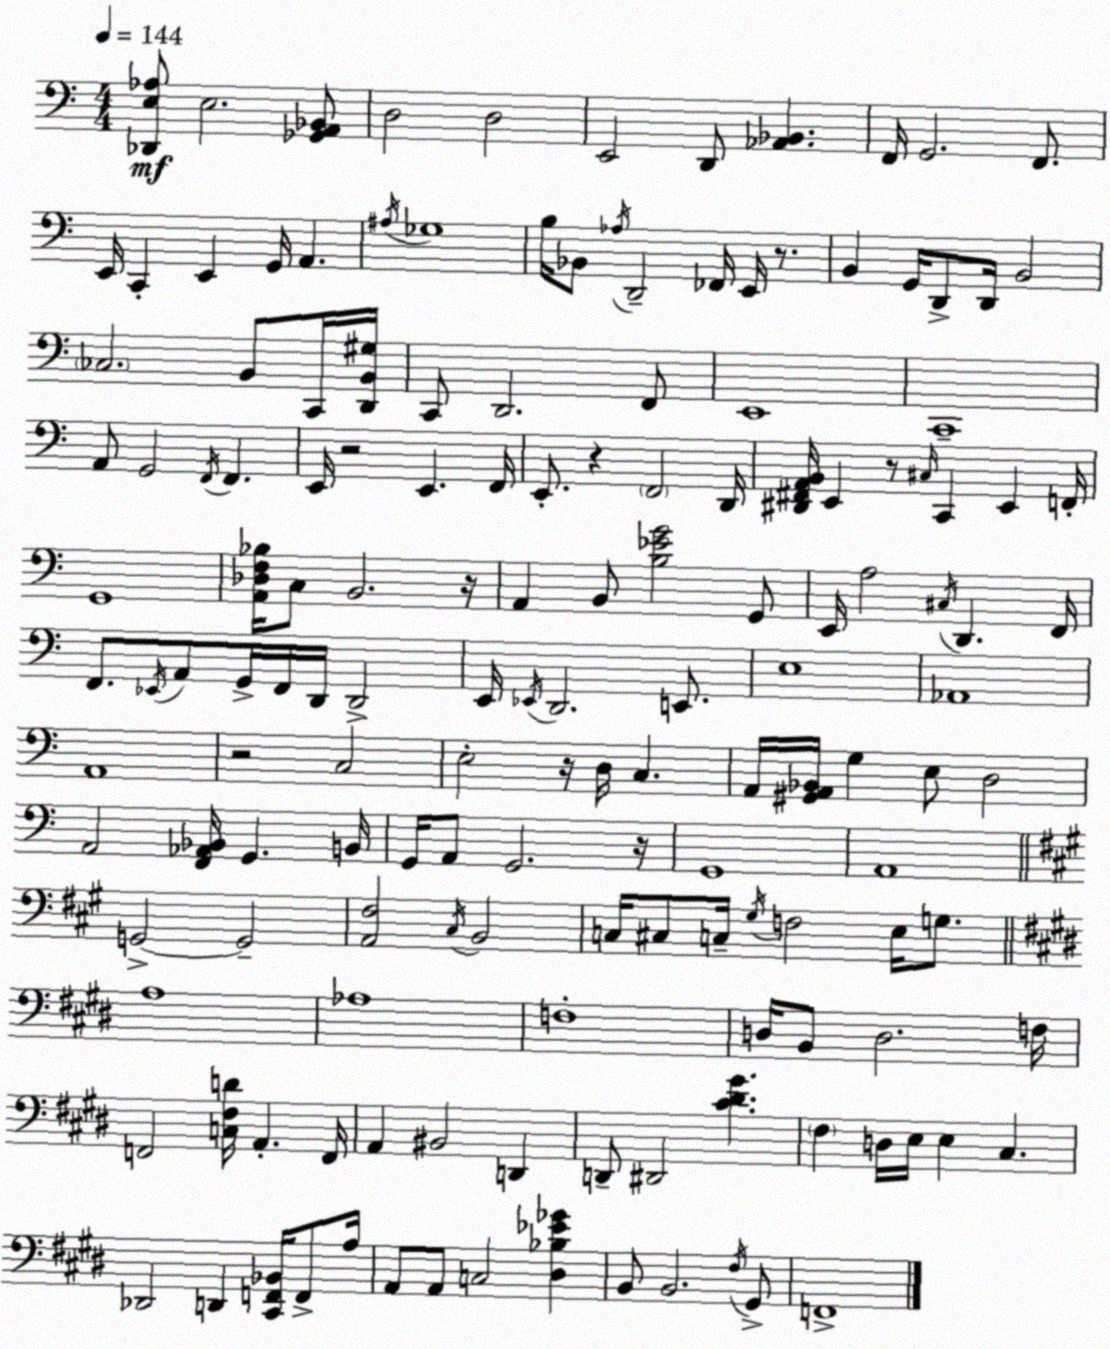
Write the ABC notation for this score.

X:1
T:
M:4/4
L:1/8
Q:1/4=144
K:Am clef=bass
!mf![_D,,E,_A,] E,6 [_G,,=A,,_B,,] | D,4 D,4 | E,,4 D,, [_A,,_B,,]3 | F,,/2 G,,6 F,,3/2 |
E,,/2 .C,,2 E,,2 G,,/2 A,,3 | {/^A,/2} _G,8 | B,/2 _B,, {/_A,/2} !tenuto!D,,4 _F,,/2 E,,/2 z3/2 | B,,2 G,,/2 !accent!D,, D,,/2 B,,4 |
_C,6 B,, =C,,/2 [D,,B,,^G,]/2 | C,, D,,6 F,, | E,,8 | !tenuto!C,,8 |
A,, G,,4 {/F,,/2} F,,3 | E,,/2 z4 E,,3 F,,/2 | .E,,3/2 z2 F,,4 D,,/2 | [^D,,^F,,A,,B,,]/2 E,,2 z {^C,/2} =C,,2 E,,2 .=F,,/2 |
G,,8 | [A,,_D,F,_B,]/2 C, =B,,6 z/2 | A,,2 B,, [B,_EG]4 G,, | E,,/2 A,4 {/^C,/2} D,,3 F,,/2 |
F,,3/2 {/_E,,/2} A,, !accent!G,,/2 F,,/2 D,,/2 !accent!D,,4 | E,,/2 {/_E,,/2} D,,6 =E,,3/2 | E,8 | _A,,8 |
A,,8 | z4 C,4 | .E,4 z/2 D,/2 C,3 | A,,/2 [^G,,A,,_B,,]/2 =G,2 E, D,4 |
A,,4 [F,,_A,,_B,,]/2 G,,3 =B,,/2 | G,,/2 A,, G,,6 z/2 | G,,8 | A,,8 ||
K:A clef=bass
!accent!=G,,4- !tenuto!=G,,4 | [A,,F,]4 {/C,/2} B,,4 | =C,/2 ^C, !tenuto!=C,/2 {/G,/2} =F,4 E,/2 =G,3/2 ||
K:E clef=bass
A,8 | _A,8 | .=F,8 | =D,/2 B,, =D,6 =F,/2 |
=F,,4 [=C,^F,=D]/2 .A,,3 =F,,/2 | A,,2 ^B,,4 =D,,2 | !tenuto!=D,, ^D,,4 [C^DG]3 | F,2 =D,/2 E,/2 E,2 C,3 |
_D,,4 =D,,2 [C,,=F,,_B,,]/2 !accent!=F,, A,/2 | A,, A,, =C,4 [D,_B,_E_G]2 | B,, B,,6 {/F,/2} !accent!G,, | !accent!=F,,8 |]